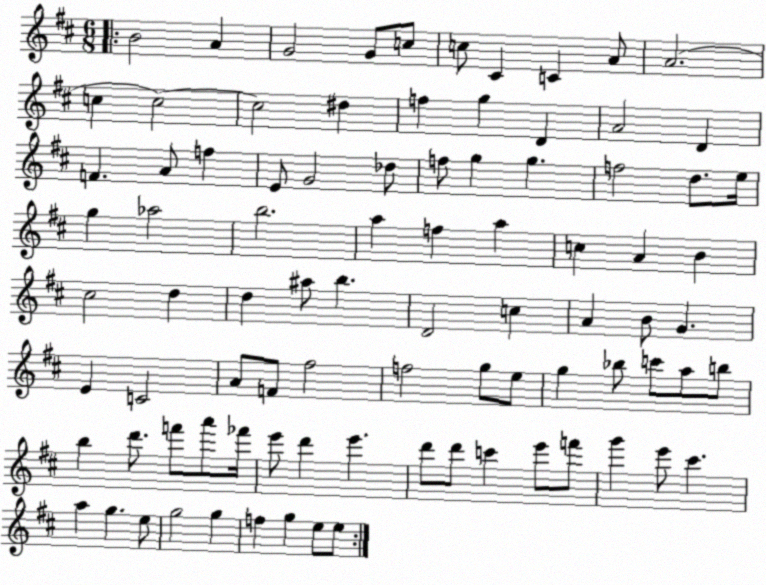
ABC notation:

X:1
T:
M:6/8
L:1/8
K:D
|: B4 A2 | G4 G =c | =c ^C2 =C2 A | (A6 |
=c2 =c4-) | =c4 ^d2 | =f2 g2 D2 | A4 D2 |
=F3 A =f2 | E G4 _d | =f g2 g3 | =f4 d3/2 e/2 |
g2 _a4 | b6 | a2 =f2 a2 | =c2 A2 B2 |
c4 d2 | d2 ^a b3 | D4 =c2 | A2 B G3 |
E2 =C4 | A =F ^f4 | =f4 g e | g2 _b =c' a =b |
b2 d'3/2 =f' a' _f'/2 | e' d'2 e'3 | d' d' =c'2 e' =f' | g'2 e' c'3 |
a2 g3 e | g4 g2 | =f2 g2 e e :|